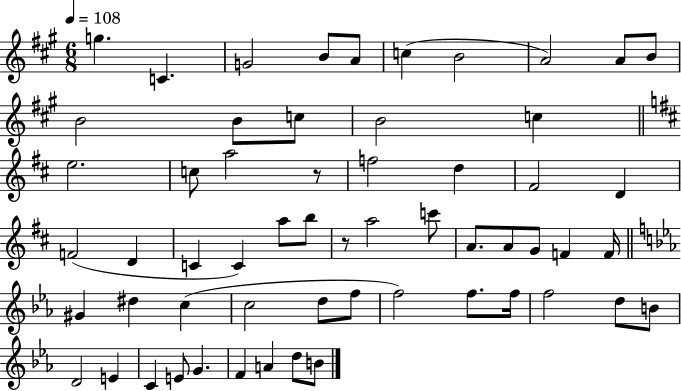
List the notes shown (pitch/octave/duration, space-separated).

G5/q. C4/q. G4/h B4/e A4/e C5/q B4/h A4/h A4/e B4/e B4/h B4/e C5/e B4/h C5/q E5/h. C5/e A5/h R/e F5/h D5/q F#4/h D4/q F4/h D4/q C4/q C4/q A5/e B5/e R/e A5/h C6/e A4/e. A4/e G4/e F4/q F4/s G#4/q D#5/q C5/q C5/h D5/e F5/e F5/h F5/e. F5/s F5/h D5/e B4/e D4/h E4/q C4/q E4/e G4/q. F4/q A4/q D5/e B4/e